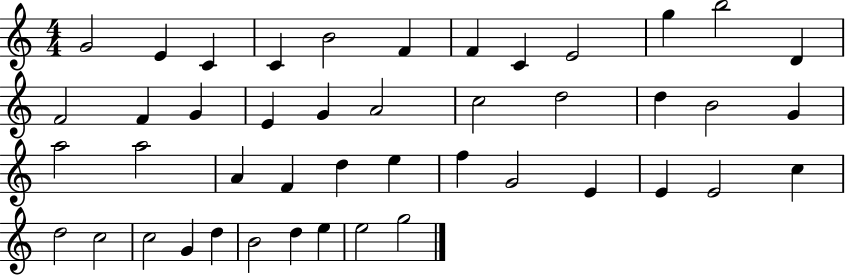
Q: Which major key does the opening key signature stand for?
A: C major